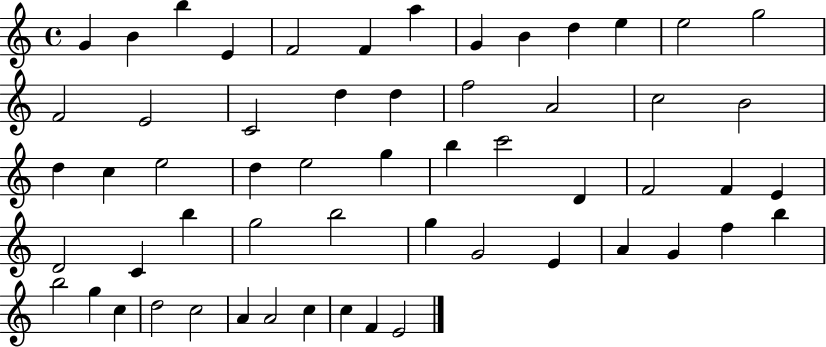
{
  \clef treble
  \time 4/4
  \defaultTimeSignature
  \key c \major
  g'4 b'4 b''4 e'4 | f'2 f'4 a''4 | g'4 b'4 d''4 e''4 | e''2 g''2 | \break f'2 e'2 | c'2 d''4 d''4 | f''2 a'2 | c''2 b'2 | \break d''4 c''4 e''2 | d''4 e''2 g''4 | b''4 c'''2 d'4 | f'2 f'4 e'4 | \break d'2 c'4 b''4 | g''2 b''2 | g''4 g'2 e'4 | a'4 g'4 f''4 b''4 | \break b''2 g''4 c''4 | d''2 c''2 | a'4 a'2 c''4 | c''4 f'4 e'2 | \break \bar "|."
}